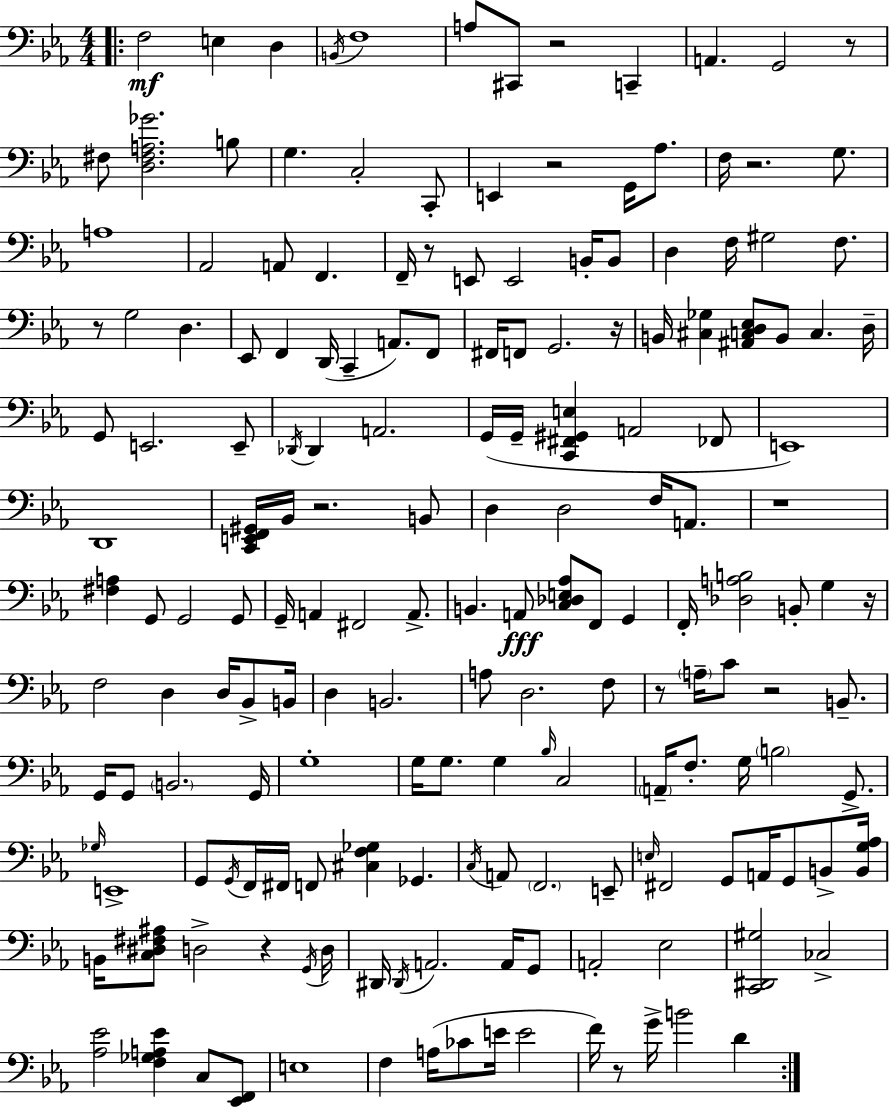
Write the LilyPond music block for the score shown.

{
  \clef bass
  \numericTimeSignature
  \time 4/4
  \key ees \major
  \repeat volta 2 { \bar ".|:" f2\mf e4 d4 | \acciaccatura { b,16 } f1 | a8 cis,8 r2 c,4-- | a,4. g,2 r8 | \break fis8 <d fis a ges'>2. b8 | g4. c2-. c,8-. | e,4 r2 g,16 aes8. | f16 r2. g8. | \break a1 | aes,2 a,8 f,4. | f,16-- r8 e,8 e,2 b,16-. b,8 | d4 f16 gis2 f8. | \break r8 g2 d4. | ees,8 f,4 d,16( c,4-- a,8.) f,8 | fis,16 f,8 g,2. r16 | b,16 <cis ges>4 <ais, c d ees>8 b,8 c4. d16-- | \break g,8 e,2. e,8-- | \acciaccatura { des,16 } des,4 a,2. | g,16( g,16-- <c, fis, gis, e>4 a,2 fes,8 | e,1) | \break d,1 | <c, e, f, gis,>16 bes,16 r2. b,8 | d4 d2 f16 a,8. | r1 | \break <fis a>4 g,8 g,2 g,8 | g,16-- a,4 fis,2 a,8.-> | b,4. a,8\fff <c des e aes>8 f,8 g,4 | f,16-. <des a b>2 b,8-. g4 r16 | \break f2 d4 d16 bes,8-> b,16 | d4 b,2. | a8 d2. f8 | r8 \parenthesize a16-- c'8 r2 b,8.-- | \break g,16 g,8 \parenthesize b,2. g,16 | g1-. | g16 g8. g4 \grace { bes16 } c2 | \parenthesize a,16-- f8.-. g16 \parenthesize b2 g,8.-> | \break \grace { ges16 } e,1-> | g,8 \acciaccatura { g,16 } f,16 fis,16 f,8 <cis f ges>4 ges,4. | \acciaccatura { c16 } a,8 \parenthesize f,2. e,8-- | \grace { e16 } fis,2 g,8 a,16 g,8 b,8-> <b, g aes>16 | \break b,16 <c dis fis ais>8 d2-> r4 \acciaccatura { g,16 } d16 | dis,16 \acciaccatura { dis,16 } a,2. a,16 g,8 | a,2-. ees2 | <c, dis, gis>2 ces2-> | \break <aes ees'>2 <f ges a ees'>4 c8 <ees, f,>8 | e1 | f4 a16( ces'8 e'16 e'2 | f'16) r8 g'16-> b'2 d'4 | \break }
}